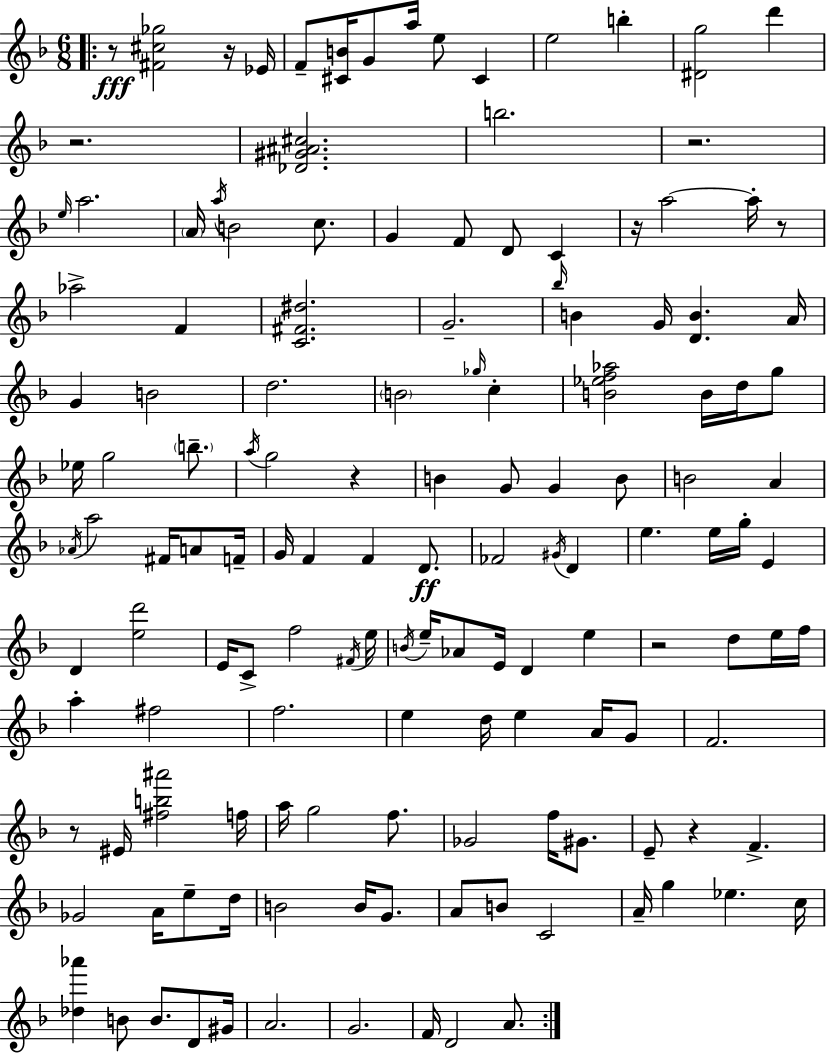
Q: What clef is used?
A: treble